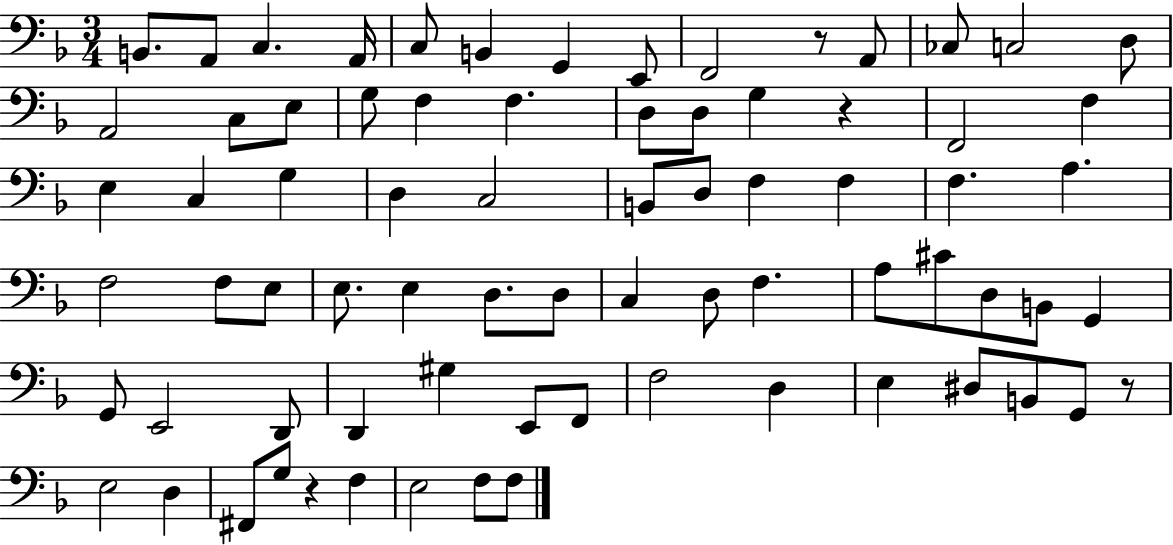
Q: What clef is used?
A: bass